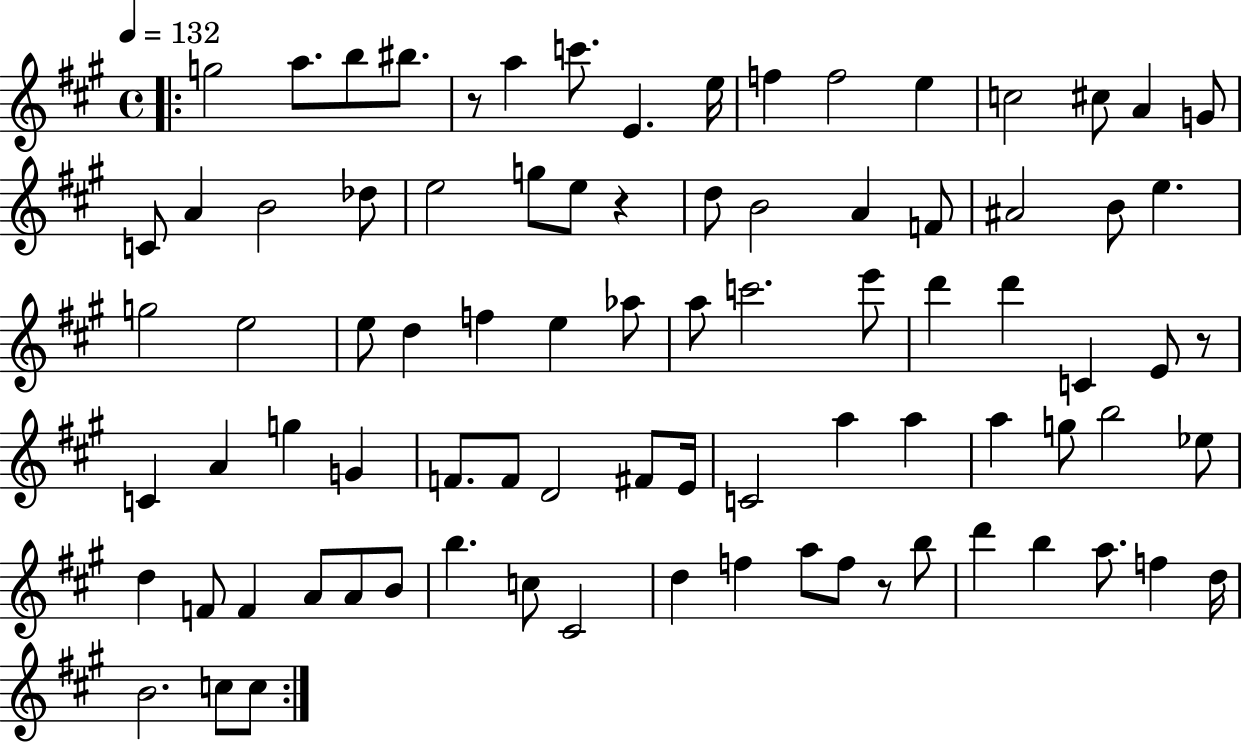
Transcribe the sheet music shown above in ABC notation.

X:1
T:
M:C
L:1/8
Q:1/4=132
K:A
|: =g4 a3/2 b ^b3/2 | z a2 =c'3/2 E3 e/2 | =f2 =f4 e2 | =c4 ^c A2 =G |
=C A2 B4 _d | e4 =g e z2 | d B4 A2 =F | ^A4 B e3 |
=g4 e4 | e d2 =f2 e2 _a | a =c'6 e' | d'2 d'2 =C2 E z |
=C2 A2 =g2 =G2 | =F3/2 =F D4 ^F E/2 | =C4 a2 a2 | a2 =g b4 _e |
d2 =F =F2 A A B | b3 =c ^C4 | d2 =f2 a =f z b | d'2 b2 a3/2 =f2 d/2 |
B6 =c =c :|